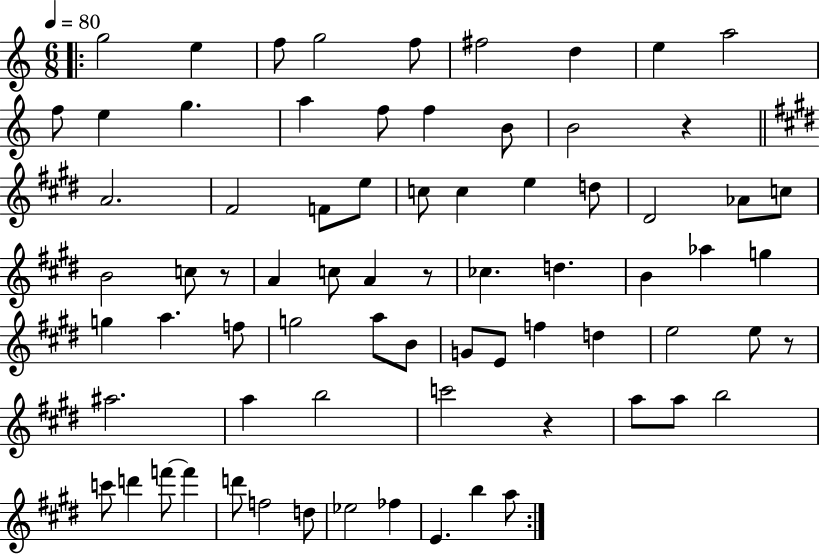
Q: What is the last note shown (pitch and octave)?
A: A5